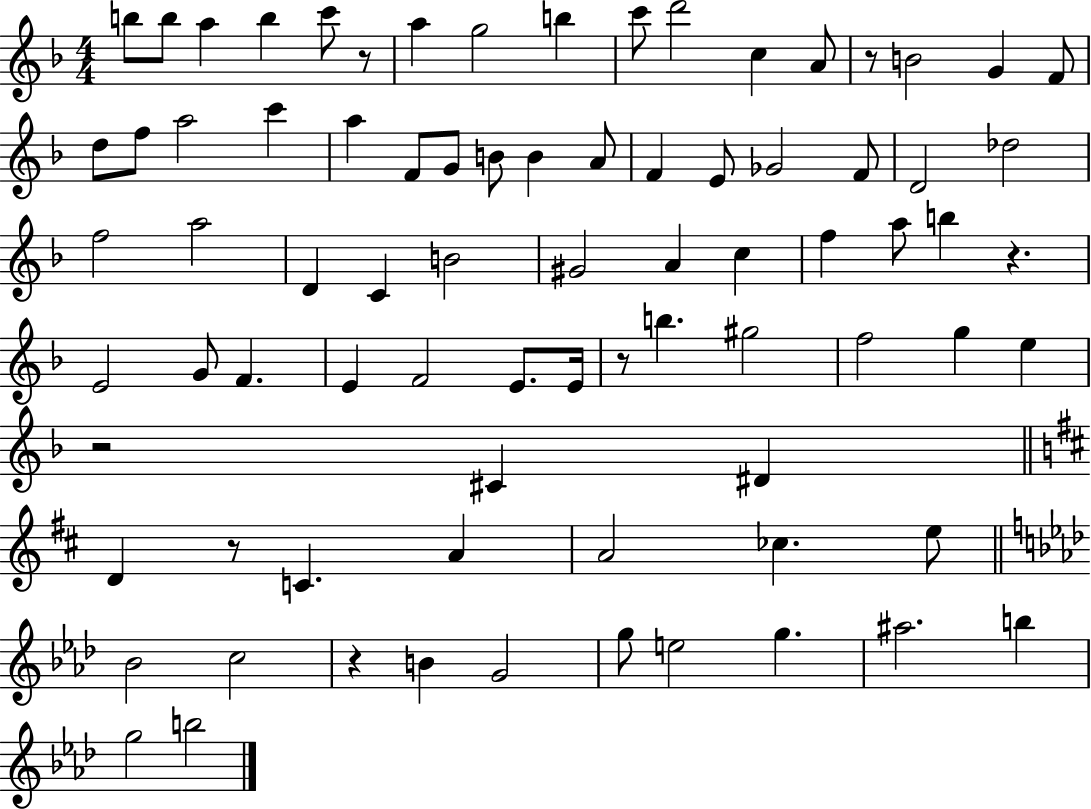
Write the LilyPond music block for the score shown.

{
  \clef treble
  \numericTimeSignature
  \time 4/4
  \key f \major
  b''8 b''8 a''4 b''4 c'''8 r8 | a''4 g''2 b''4 | c'''8 d'''2 c''4 a'8 | r8 b'2 g'4 f'8 | \break d''8 f''8 a''2 c'''4 | a''4 f'8 g'8 b'8 b'4 a'8 | f'4 e'8 ges'2 f'8 | d'2 des''2 | \break f''2 a''2 | d'4 c'4 b'2 | gis'2 a'4 c''4 | f''4 a''8 b''4 r4. | \break e'2 g'8 f'4. | e'4 f'2 e'8. e'16 | r8 b''4. gis''2 | f''2 g''4 e''4 | \break r2 cis'4 dis'4 | \bar "||" \break \key d \major d'4 r8 c'4. a'4 | a'2 ces''4. e''8 | \bar "||" \break \key aes \major bes'2 c''2 | r4 b'4 g'2 | g''8 e''2 g''4. | ais''2. b''4 | \break g''2 b''2 | \bar "|."
}